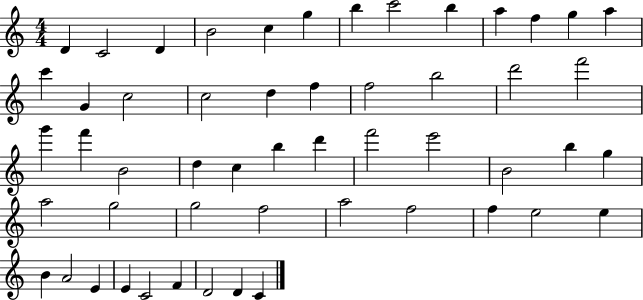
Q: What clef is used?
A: treble